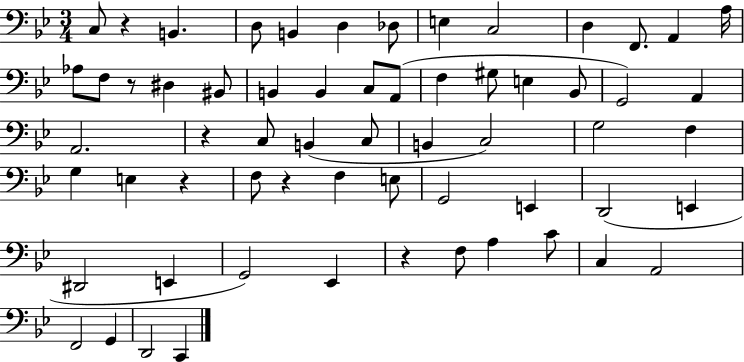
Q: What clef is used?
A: bass